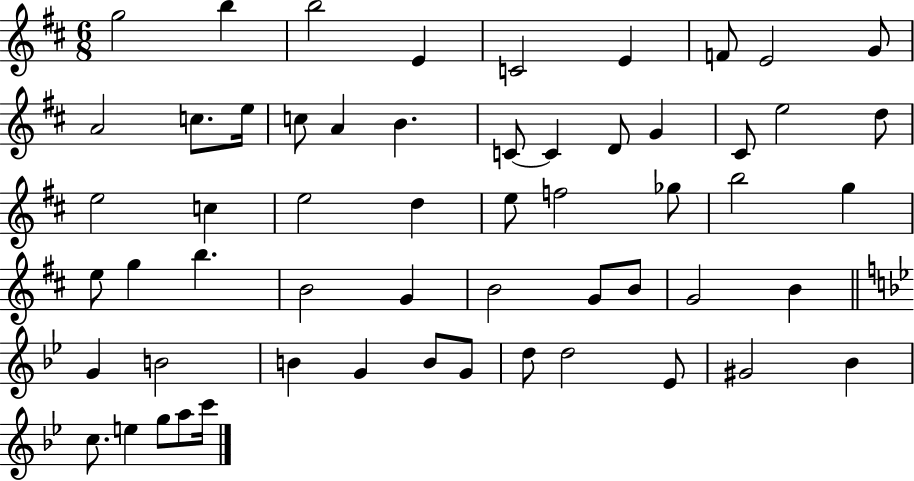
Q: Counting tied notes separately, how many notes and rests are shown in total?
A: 57